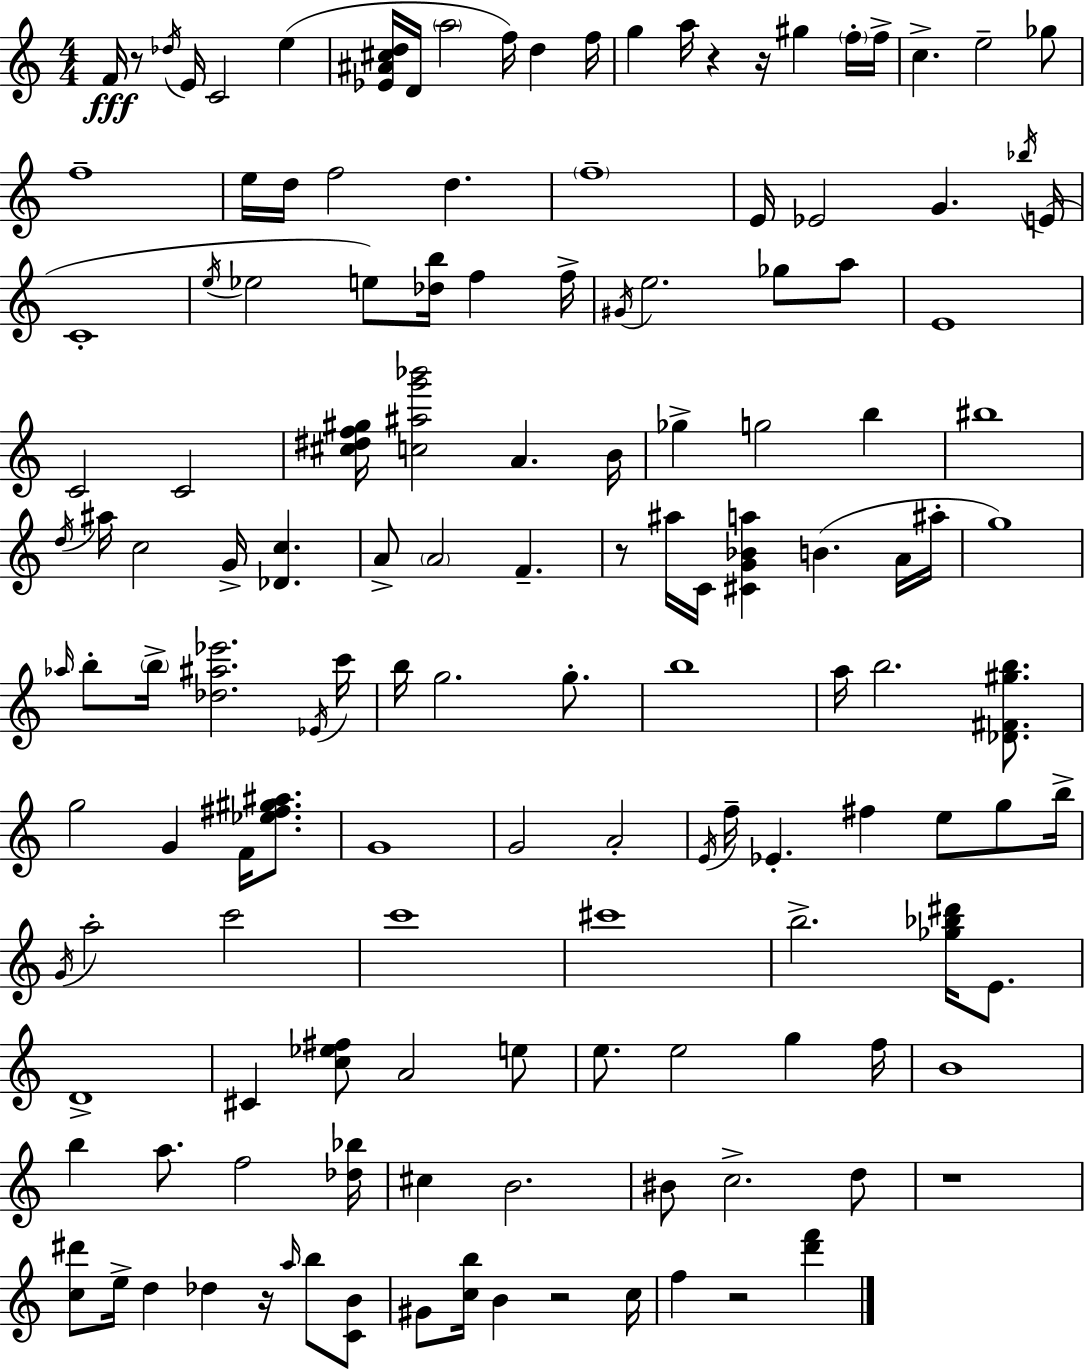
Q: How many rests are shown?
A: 8